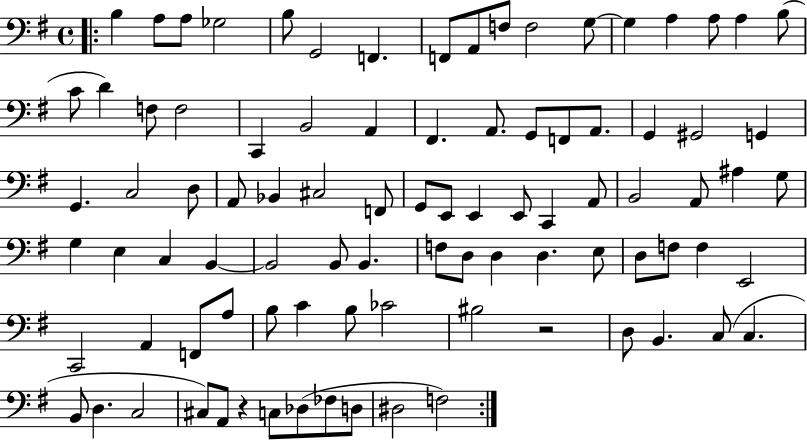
{
  \clef bass
  \time 4/4
  \defaultTimeSignature
  \key g \major
  \repeat volta 2 { \bar ".|:" b4 a8 a8 ges2 | b8 g,2 f,4. | f,8 a,8 f8 f2 g8~ | g4 a4 a8 a4 b8( | \break c'8 d'4) f8 f2 | c,4 b,2 a,4 | fis,4. a,8. g,8 f,8 a,8. | g,4 gis,2 g,4 | \break g,4. c2 d8 | a,8 bes,4 cis2 f,8 | g,8 e,8 e,4 e,8 c,4 a,8 | b,2 a,8 ais4 g8 | \break g4 e4 c4 b,4~ | b,2 b,8 b,4. | f8 d8 d4 d4. e8 | d8 f8 f4 e,2 | \break c,2 a,4 f,8 a8 | b8 c'4 b8 ces'2 | bis2 r2 | d8 b,4. c8( c4. | \break b,8 d4. c2 | cis8) a,8 r4 c8 des8( fes8 d8 | dis2 f2) | }
}